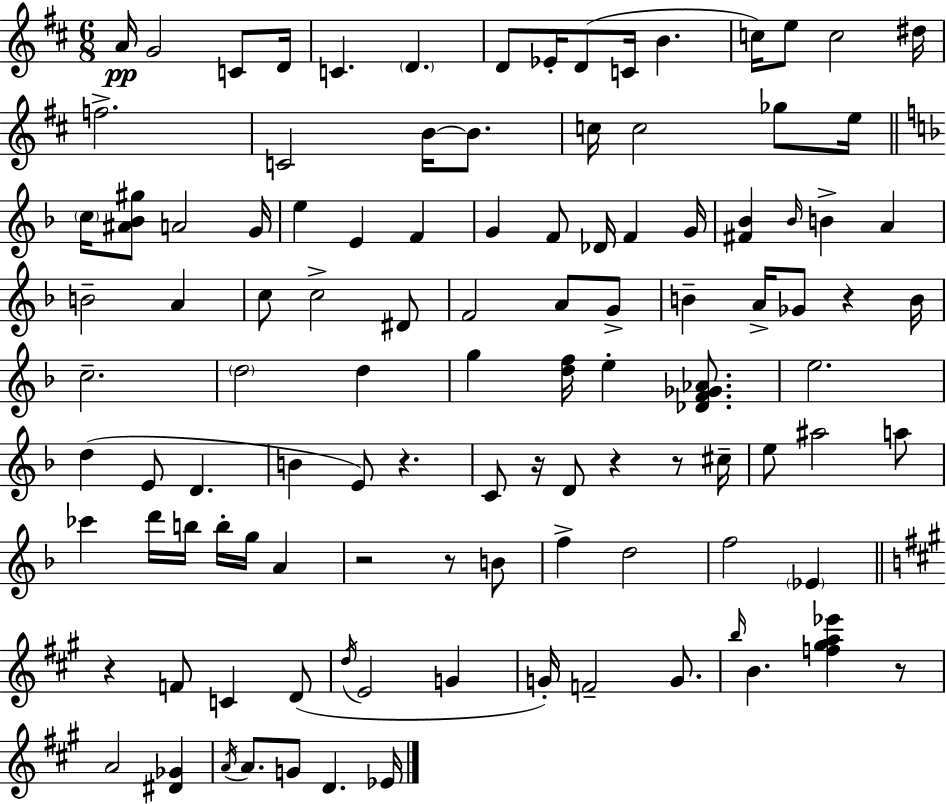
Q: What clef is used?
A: treble